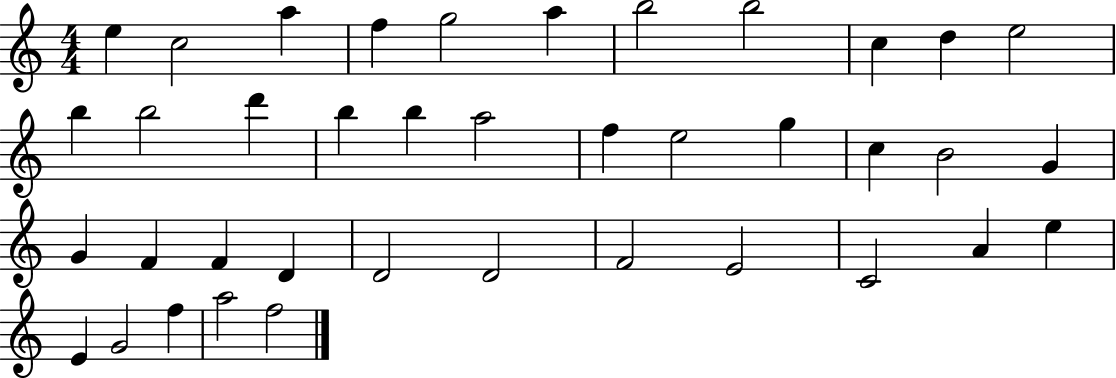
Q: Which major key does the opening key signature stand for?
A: C major